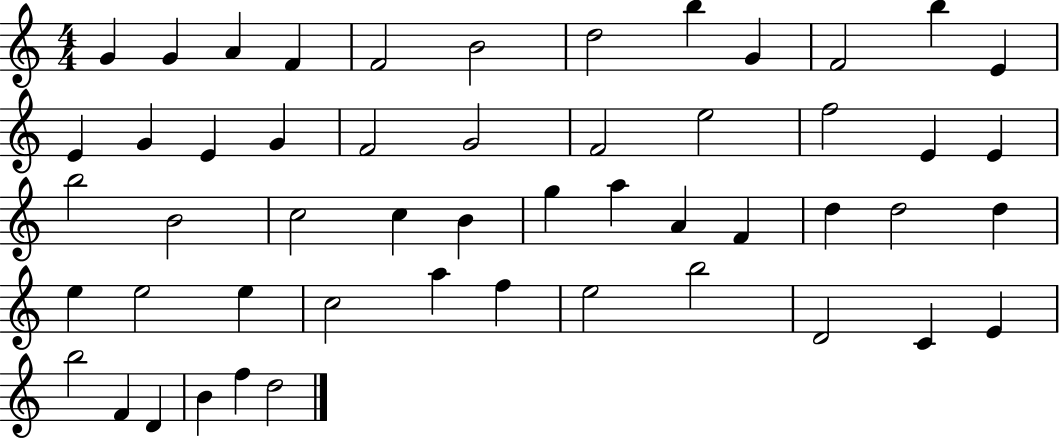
G4/q G4/q A4/q F4/q F4/h B4/h D5/h B5/q G4/q F4/h B5/q E4/q E4/q G4/q E4/q G4/q F4/h G4/h F4/h E5/h F5/h E4/q E4/q B5/h B4/h C5/h C5/q B4/q G5/q A5/q A4/q F4/q D5/q D5/h D5/q E5/q E5/h E5/q C5/h A5/q F5/q E5/h B5/h D4/h C4/q E4/q B5/h F4/q D4/q B4/q F5/q D5/h